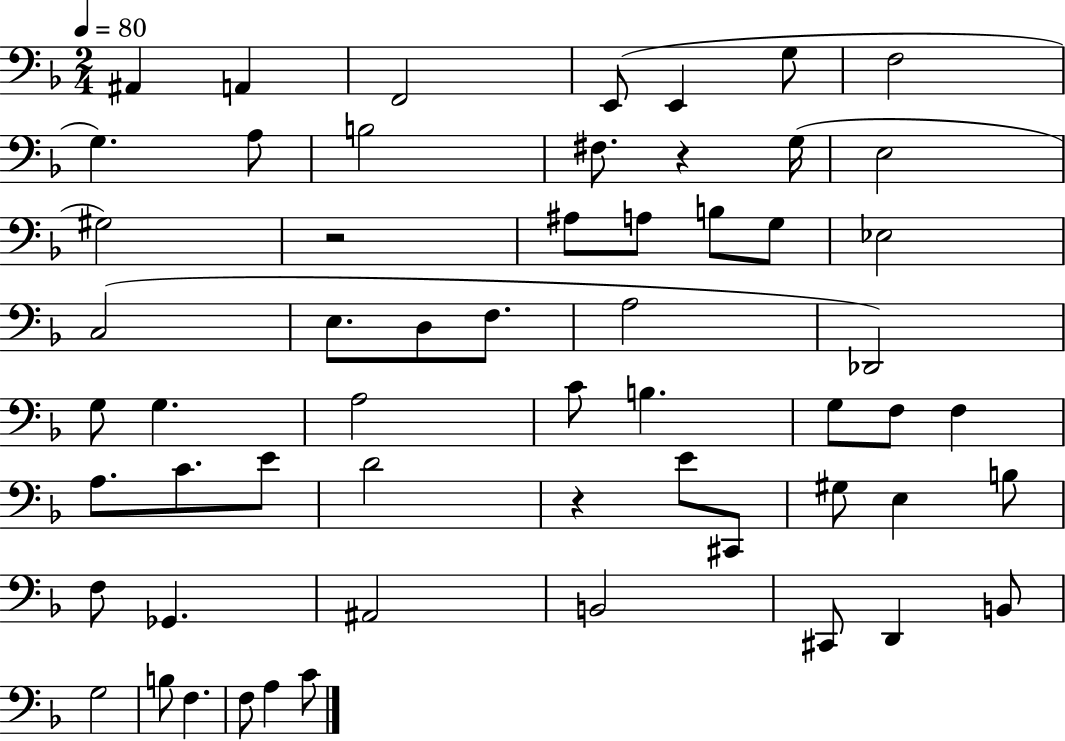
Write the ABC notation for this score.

X:1
T:
M:2/4
L:1/8
Q:1/4=80
K:F clef=bass
^A,,2 =A,,2 | F,,4 | (E,, E,,2 G, | F,4 |
G,3) A, | =B,4 | ^F,3/2 z2 (G,/2 | E,4 |
^G,4) | z4 | ^A, =A, =B, G, | _E,4 |
(C,4 | E,3/2 D, F,3/2 | A,4 | _D,,4) |
G, G,3 | A,4 | C =B,3 | G, F, F,2 |
A,3/2 C3/2 E | D4 | z2 E ^C,, | ^G, E,2 =B, |
F, _G,,3 | ^A,,4 | =B,,4 | ^C,, D,,2 =B,, |
G,4 | =B, F,3 | F, A,2 C |]